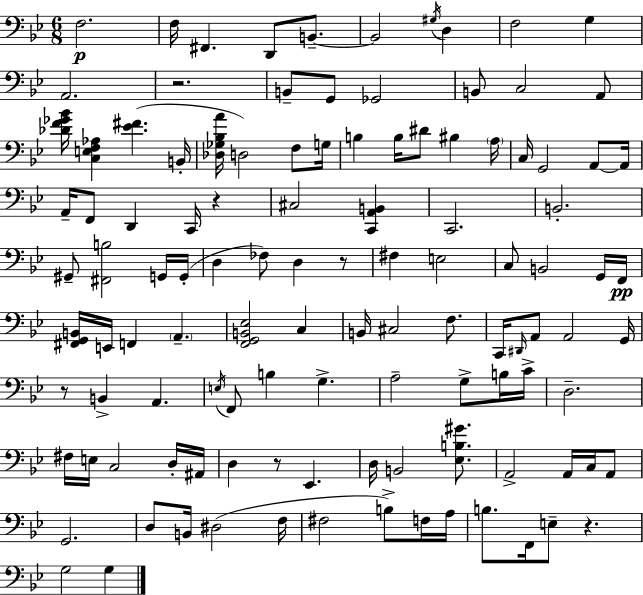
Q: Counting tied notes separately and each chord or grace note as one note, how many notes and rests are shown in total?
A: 114